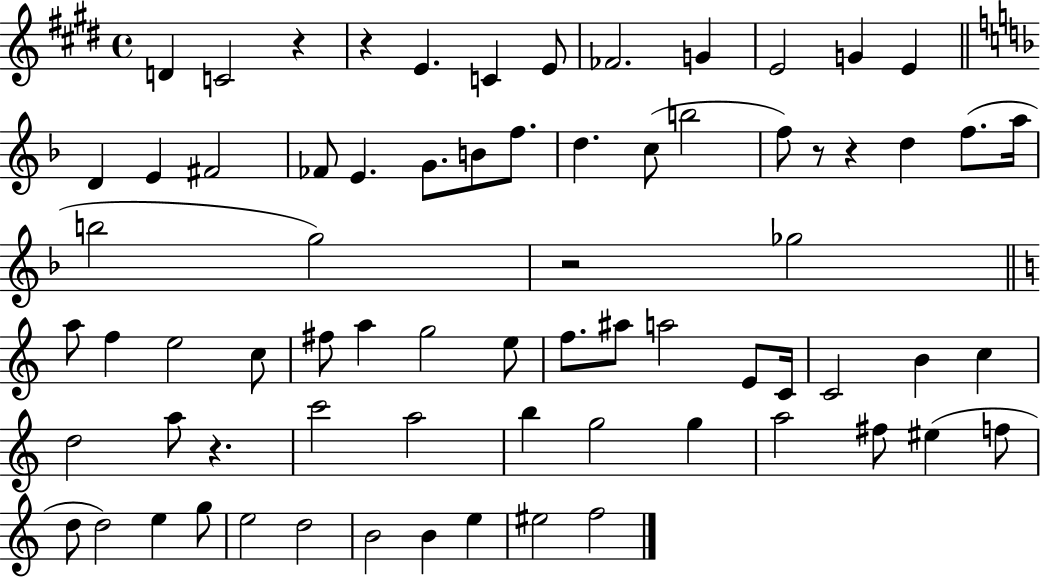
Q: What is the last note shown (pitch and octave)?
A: F5